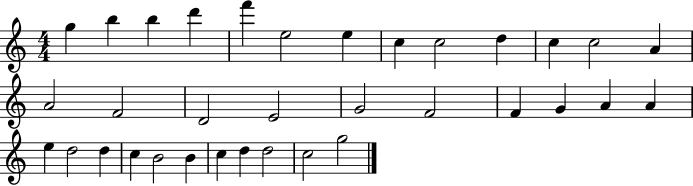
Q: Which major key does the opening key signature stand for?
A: C major